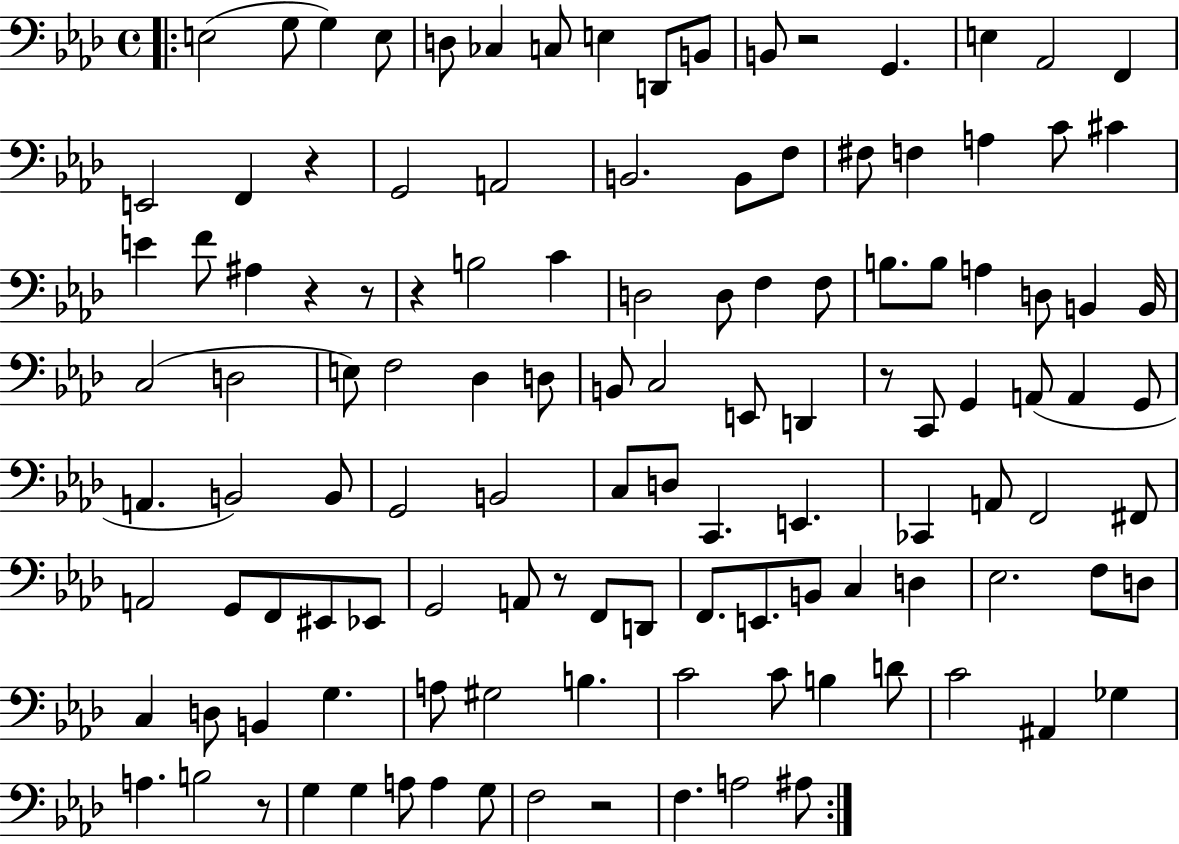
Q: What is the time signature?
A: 4/4